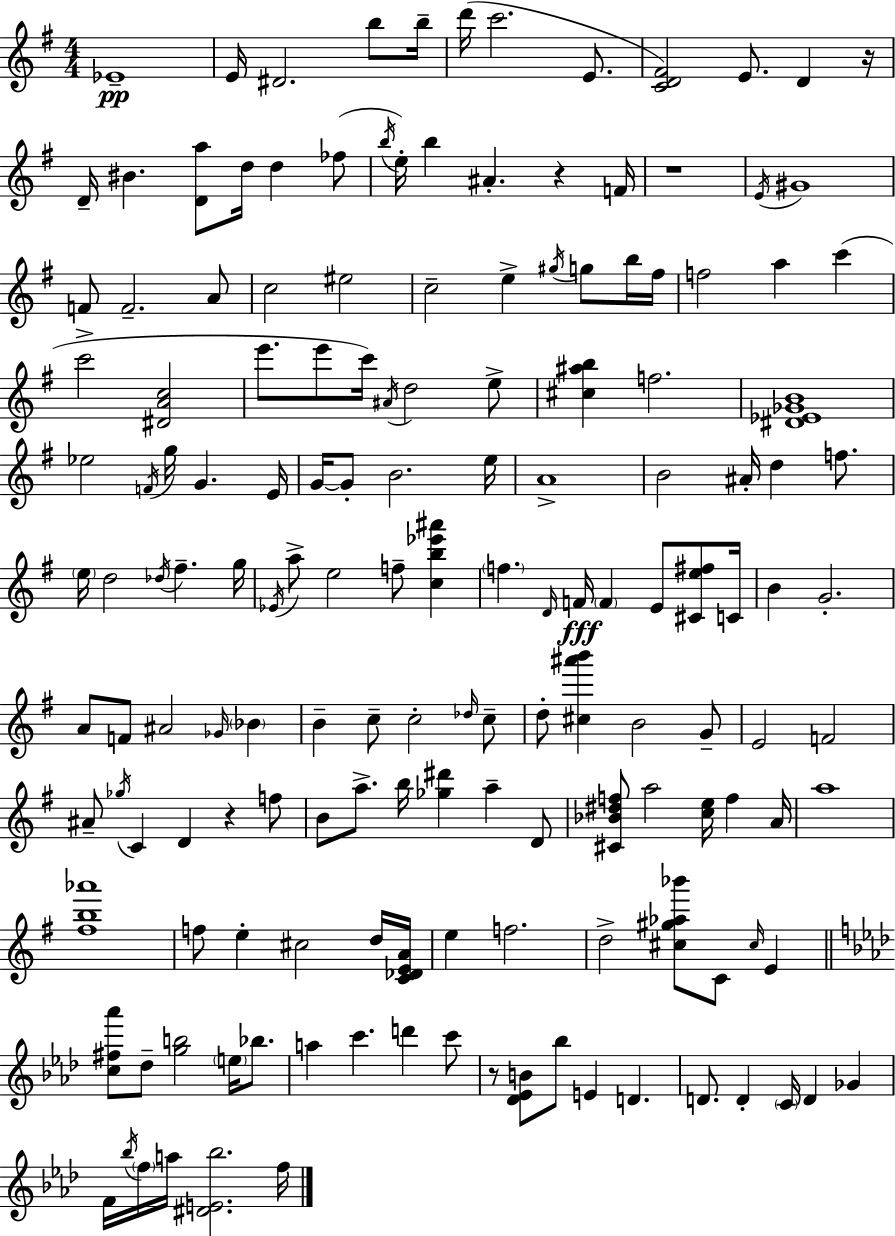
X:1
T:
M:4/4
L:1/8
K:G
!pp!!tenuto!_E8 | E/2 ^D6 b !tenuto!b/2 | (d'/2 c'6 E3/2 | [CDF]4) E3/2 D2 z/2 |
!tenuto!D/2 ^B3 [Da] d/2 d2 (_f | {/b/2} .e/2) b2 .^A3 z2 =F/2 | z8 | {/E/2} ^G8 |
=F !tenuto!=F6 A | c4 ^e4 | !tenuto!c4 !accent!e2 {/^g/2} =g b/2 f/2 | =f4 a2 (c'2 |
!accent!c'4 [^DAc]4 | e'3/2 e' c'/2) {/^A/2} d4 !accent!e | [^c^ab]2 =f6 | [^D_E_GB]8 |
_e4 {/=F/2} g/2 G3 =E/2 | G/2- .G B6 e/2 | !accent!A8 | B4 .^A/2 d2 =f3/2 |
e/2 d4 {/_d/2} !tenuto!f3 g/2 | {/_E/2} !accent!a =e4 !tenuto!=f [cb_e'^a']2 | =f3 {D/2} !fff!=F/2 =F2 E [^Ce^f] =C/2 | B2 .G6 |
A =F ^A4 {_G/2} _B2 | !tenuto!B2 !tenuto!c .c4 {_d/2} !tenuto!c | .d [^c^a'b']2 B4 !tenuto!G | E4 =F4 |
!tenuto!^A {/_g/2} C2 D2 z2 =f | B !accent!a3/2 b/2 [_g^d']2 !tenuto!a2 =D | [^C_B^d=f] a4 [=ce]/2 =f2 A/2 | a8 |
[fb_a']8 | =f .e2 ^c4 d/2 [=C_DEA]/2 | e2 =f6 | !accent!d4 [^c^g_a_b'] =C {^c/2} E2 ||
K:Ab
[c^fa'] !tenuto!d [g=b]4 =e/2 _b3/2 | =a2 c'3 =d'2 c' | z [DE=B] _b =E2 =D3 | =D3/2 .=D2 C/2 =D2 _G2 |
F/2 {/b/2} f/2 =a/2 [^D=Eb]6 f/2 |]